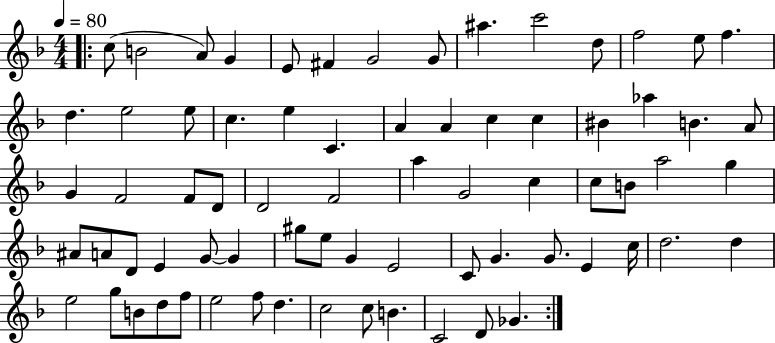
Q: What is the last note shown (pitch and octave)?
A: Gb4